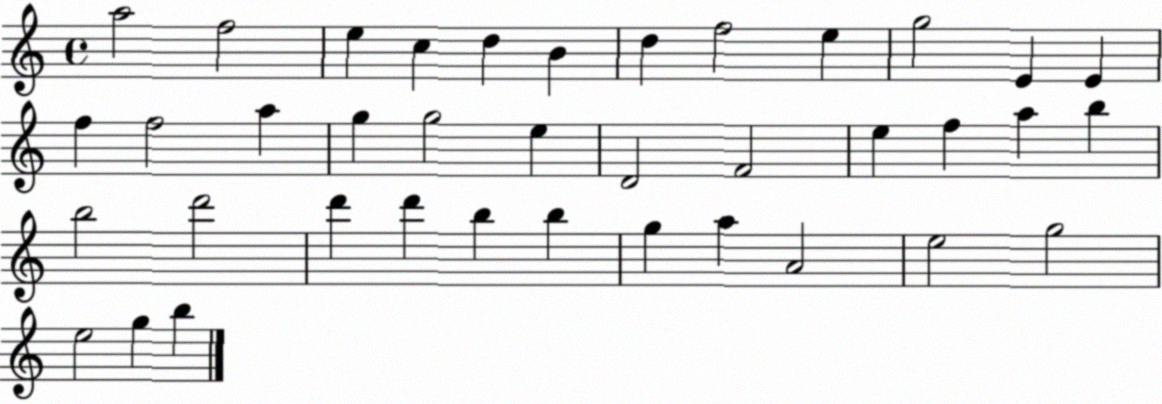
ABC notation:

X:1
T:
M:C
L:1/8
K:C
a4 f4 | e2 c2 d2 B2 | d2 f4 e2 | g4 E2 E2 |
f2 f4 a2 | g2 g4 e2 | D4 F4 | e2 f2 a2 b2 |
b4 d'4 | d'2 d'2 b2 b2 | g2 a2 A4 | e4 g4 |
e4 g2 b2 |]